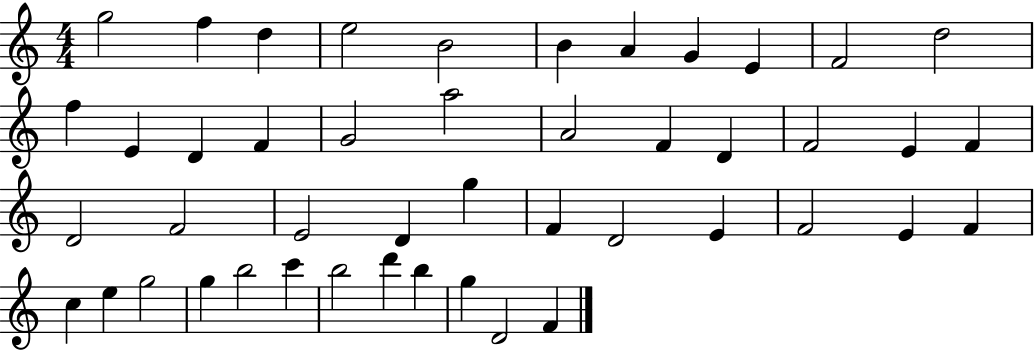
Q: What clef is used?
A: treble